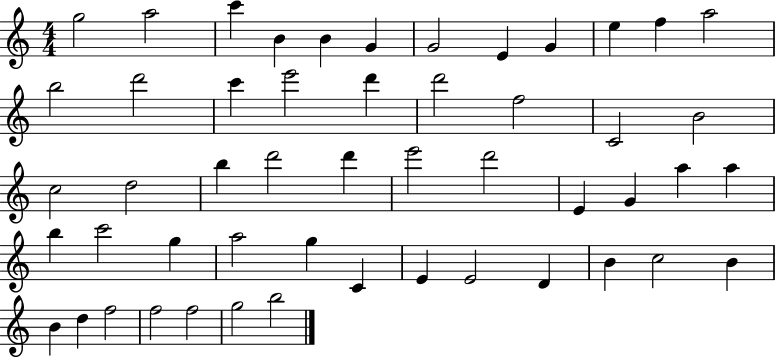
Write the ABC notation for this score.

X:1
T:
M:4/4
L:1/8
K:C
g4 a4 | c'2 B2 B2 G2 | G4 E2 G2 | e2 f2 a4 |
b4 d'4 | c'2 e'4 d'2 | d'4 f4 | C4 B4 |
c4 d4 | b2 d'4 d'2 | e'4 d'4 | E2 G2 a2 a2 |
b2 c'4 g2 | a4 g2 C2 | E2 E4 D2 | B2 c4 B2 |
B2 d2 f4 | f4 f4 | g4 b4 |]